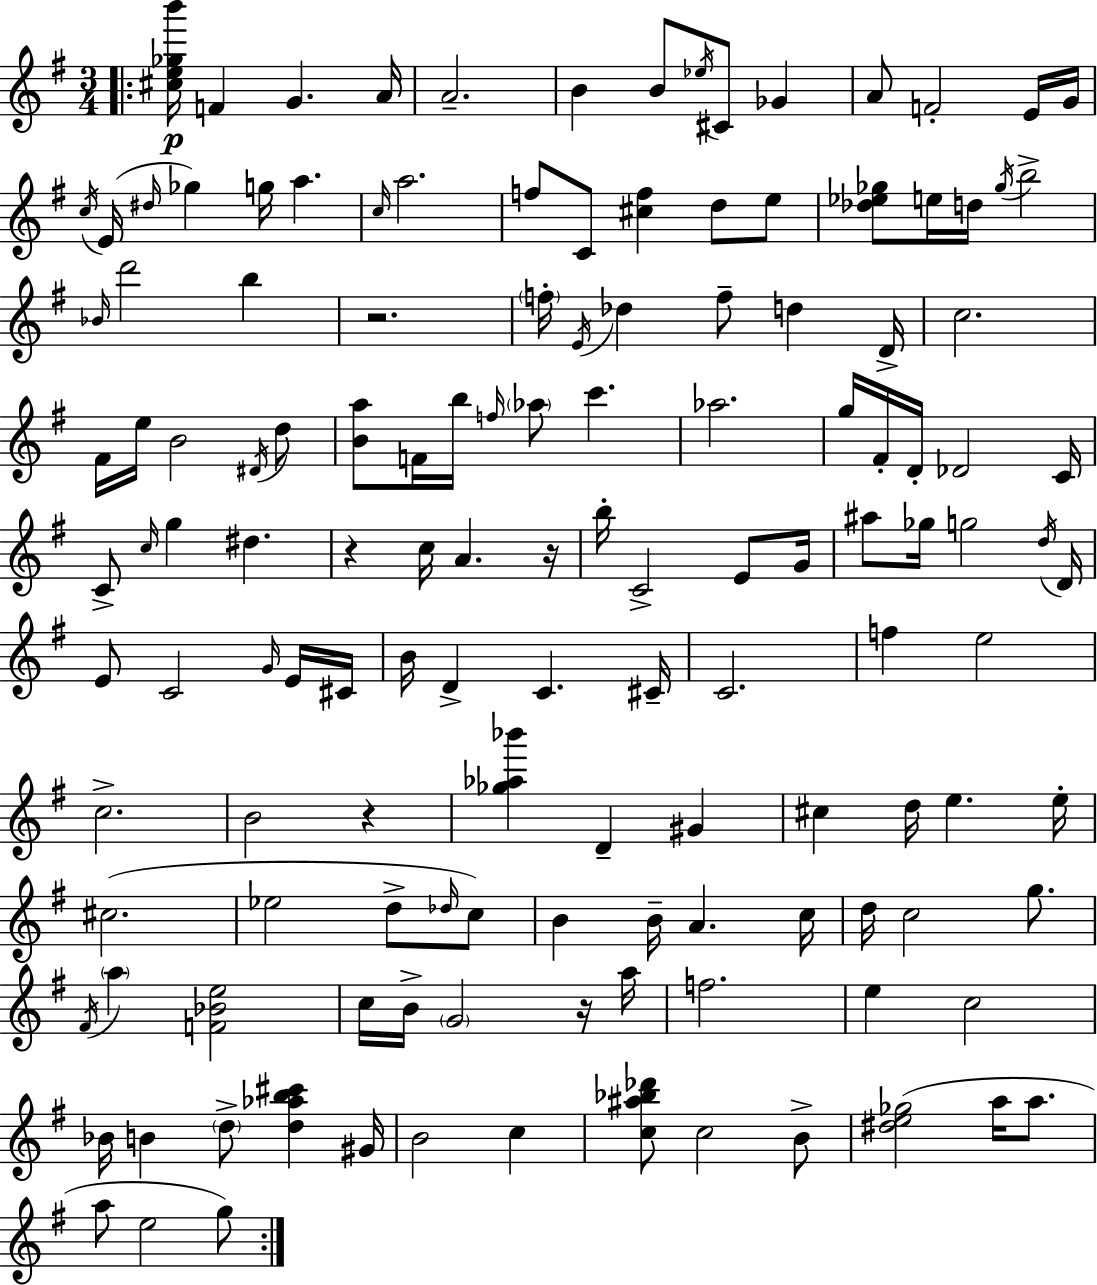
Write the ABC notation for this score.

X:1
T:
M:3/4
L:1/8
K:Em
|: !p![^ce_gb']/2 =F2 =G3 A/2 | !tenuto!A6 | B2 B {/_e/2} ^C _G2 | A .=F4 E/2 G/2 |
{/c/2} (E/2 {^d/2} _g2) =g/2 a3 | {c/2} a6 | =f C [^c=f]2 d e | [_d_e_g] =e/2 =d/2 {/_g/2} !accent!b4 |
{_B/2} d'4 =b2 | z6 | .=f/2 {/E/2} _d2 !tenuto!=f =d2 !accent!=D/2 | c6 |
F/2 e/2 B4 {/^D/2} =d | [Ba] =F/2 b/2 {=f/2} _a c'3 | _a6 | g/2 .F/2 .D/2 _D4 C/2 |
!accent!C {c/2} g2 ^d3 | z2 c/2 A3 z/2 | .b/2 !accent!C4 E G/2 | ^a _g/2 =g4 {/d/2} D/2 |
E C4 {G/2} E/2 ^C/2 | B/2 !accent!D2 C3 !tenuto!^C/2 | C6 | =f2 e4 |
!accent!c6 | B4 z2 | [_g_a_b']2 !tenuto!D2 ^G2 | ^c2 d/2 e3 .e/2 |
(^c6 | _e4 !accent!d {_d/2} c) | B2 !tenuto!B/2 A3 c/2 | d/2 c4 g3/2 |
{/F/2} a2 [=F_Be]4 | c/2 !accent!B/2 G4 z/2 a/2 | =f6 | e2 c4 |
_B/2 =B2 !accent!d [d_a=b^c']2 ^G/2 | B4 c2 | [c^a_b_d'] c4 !accent!=B | ([^de_g]4 a/2 a3/2 |
a e4 g) :|